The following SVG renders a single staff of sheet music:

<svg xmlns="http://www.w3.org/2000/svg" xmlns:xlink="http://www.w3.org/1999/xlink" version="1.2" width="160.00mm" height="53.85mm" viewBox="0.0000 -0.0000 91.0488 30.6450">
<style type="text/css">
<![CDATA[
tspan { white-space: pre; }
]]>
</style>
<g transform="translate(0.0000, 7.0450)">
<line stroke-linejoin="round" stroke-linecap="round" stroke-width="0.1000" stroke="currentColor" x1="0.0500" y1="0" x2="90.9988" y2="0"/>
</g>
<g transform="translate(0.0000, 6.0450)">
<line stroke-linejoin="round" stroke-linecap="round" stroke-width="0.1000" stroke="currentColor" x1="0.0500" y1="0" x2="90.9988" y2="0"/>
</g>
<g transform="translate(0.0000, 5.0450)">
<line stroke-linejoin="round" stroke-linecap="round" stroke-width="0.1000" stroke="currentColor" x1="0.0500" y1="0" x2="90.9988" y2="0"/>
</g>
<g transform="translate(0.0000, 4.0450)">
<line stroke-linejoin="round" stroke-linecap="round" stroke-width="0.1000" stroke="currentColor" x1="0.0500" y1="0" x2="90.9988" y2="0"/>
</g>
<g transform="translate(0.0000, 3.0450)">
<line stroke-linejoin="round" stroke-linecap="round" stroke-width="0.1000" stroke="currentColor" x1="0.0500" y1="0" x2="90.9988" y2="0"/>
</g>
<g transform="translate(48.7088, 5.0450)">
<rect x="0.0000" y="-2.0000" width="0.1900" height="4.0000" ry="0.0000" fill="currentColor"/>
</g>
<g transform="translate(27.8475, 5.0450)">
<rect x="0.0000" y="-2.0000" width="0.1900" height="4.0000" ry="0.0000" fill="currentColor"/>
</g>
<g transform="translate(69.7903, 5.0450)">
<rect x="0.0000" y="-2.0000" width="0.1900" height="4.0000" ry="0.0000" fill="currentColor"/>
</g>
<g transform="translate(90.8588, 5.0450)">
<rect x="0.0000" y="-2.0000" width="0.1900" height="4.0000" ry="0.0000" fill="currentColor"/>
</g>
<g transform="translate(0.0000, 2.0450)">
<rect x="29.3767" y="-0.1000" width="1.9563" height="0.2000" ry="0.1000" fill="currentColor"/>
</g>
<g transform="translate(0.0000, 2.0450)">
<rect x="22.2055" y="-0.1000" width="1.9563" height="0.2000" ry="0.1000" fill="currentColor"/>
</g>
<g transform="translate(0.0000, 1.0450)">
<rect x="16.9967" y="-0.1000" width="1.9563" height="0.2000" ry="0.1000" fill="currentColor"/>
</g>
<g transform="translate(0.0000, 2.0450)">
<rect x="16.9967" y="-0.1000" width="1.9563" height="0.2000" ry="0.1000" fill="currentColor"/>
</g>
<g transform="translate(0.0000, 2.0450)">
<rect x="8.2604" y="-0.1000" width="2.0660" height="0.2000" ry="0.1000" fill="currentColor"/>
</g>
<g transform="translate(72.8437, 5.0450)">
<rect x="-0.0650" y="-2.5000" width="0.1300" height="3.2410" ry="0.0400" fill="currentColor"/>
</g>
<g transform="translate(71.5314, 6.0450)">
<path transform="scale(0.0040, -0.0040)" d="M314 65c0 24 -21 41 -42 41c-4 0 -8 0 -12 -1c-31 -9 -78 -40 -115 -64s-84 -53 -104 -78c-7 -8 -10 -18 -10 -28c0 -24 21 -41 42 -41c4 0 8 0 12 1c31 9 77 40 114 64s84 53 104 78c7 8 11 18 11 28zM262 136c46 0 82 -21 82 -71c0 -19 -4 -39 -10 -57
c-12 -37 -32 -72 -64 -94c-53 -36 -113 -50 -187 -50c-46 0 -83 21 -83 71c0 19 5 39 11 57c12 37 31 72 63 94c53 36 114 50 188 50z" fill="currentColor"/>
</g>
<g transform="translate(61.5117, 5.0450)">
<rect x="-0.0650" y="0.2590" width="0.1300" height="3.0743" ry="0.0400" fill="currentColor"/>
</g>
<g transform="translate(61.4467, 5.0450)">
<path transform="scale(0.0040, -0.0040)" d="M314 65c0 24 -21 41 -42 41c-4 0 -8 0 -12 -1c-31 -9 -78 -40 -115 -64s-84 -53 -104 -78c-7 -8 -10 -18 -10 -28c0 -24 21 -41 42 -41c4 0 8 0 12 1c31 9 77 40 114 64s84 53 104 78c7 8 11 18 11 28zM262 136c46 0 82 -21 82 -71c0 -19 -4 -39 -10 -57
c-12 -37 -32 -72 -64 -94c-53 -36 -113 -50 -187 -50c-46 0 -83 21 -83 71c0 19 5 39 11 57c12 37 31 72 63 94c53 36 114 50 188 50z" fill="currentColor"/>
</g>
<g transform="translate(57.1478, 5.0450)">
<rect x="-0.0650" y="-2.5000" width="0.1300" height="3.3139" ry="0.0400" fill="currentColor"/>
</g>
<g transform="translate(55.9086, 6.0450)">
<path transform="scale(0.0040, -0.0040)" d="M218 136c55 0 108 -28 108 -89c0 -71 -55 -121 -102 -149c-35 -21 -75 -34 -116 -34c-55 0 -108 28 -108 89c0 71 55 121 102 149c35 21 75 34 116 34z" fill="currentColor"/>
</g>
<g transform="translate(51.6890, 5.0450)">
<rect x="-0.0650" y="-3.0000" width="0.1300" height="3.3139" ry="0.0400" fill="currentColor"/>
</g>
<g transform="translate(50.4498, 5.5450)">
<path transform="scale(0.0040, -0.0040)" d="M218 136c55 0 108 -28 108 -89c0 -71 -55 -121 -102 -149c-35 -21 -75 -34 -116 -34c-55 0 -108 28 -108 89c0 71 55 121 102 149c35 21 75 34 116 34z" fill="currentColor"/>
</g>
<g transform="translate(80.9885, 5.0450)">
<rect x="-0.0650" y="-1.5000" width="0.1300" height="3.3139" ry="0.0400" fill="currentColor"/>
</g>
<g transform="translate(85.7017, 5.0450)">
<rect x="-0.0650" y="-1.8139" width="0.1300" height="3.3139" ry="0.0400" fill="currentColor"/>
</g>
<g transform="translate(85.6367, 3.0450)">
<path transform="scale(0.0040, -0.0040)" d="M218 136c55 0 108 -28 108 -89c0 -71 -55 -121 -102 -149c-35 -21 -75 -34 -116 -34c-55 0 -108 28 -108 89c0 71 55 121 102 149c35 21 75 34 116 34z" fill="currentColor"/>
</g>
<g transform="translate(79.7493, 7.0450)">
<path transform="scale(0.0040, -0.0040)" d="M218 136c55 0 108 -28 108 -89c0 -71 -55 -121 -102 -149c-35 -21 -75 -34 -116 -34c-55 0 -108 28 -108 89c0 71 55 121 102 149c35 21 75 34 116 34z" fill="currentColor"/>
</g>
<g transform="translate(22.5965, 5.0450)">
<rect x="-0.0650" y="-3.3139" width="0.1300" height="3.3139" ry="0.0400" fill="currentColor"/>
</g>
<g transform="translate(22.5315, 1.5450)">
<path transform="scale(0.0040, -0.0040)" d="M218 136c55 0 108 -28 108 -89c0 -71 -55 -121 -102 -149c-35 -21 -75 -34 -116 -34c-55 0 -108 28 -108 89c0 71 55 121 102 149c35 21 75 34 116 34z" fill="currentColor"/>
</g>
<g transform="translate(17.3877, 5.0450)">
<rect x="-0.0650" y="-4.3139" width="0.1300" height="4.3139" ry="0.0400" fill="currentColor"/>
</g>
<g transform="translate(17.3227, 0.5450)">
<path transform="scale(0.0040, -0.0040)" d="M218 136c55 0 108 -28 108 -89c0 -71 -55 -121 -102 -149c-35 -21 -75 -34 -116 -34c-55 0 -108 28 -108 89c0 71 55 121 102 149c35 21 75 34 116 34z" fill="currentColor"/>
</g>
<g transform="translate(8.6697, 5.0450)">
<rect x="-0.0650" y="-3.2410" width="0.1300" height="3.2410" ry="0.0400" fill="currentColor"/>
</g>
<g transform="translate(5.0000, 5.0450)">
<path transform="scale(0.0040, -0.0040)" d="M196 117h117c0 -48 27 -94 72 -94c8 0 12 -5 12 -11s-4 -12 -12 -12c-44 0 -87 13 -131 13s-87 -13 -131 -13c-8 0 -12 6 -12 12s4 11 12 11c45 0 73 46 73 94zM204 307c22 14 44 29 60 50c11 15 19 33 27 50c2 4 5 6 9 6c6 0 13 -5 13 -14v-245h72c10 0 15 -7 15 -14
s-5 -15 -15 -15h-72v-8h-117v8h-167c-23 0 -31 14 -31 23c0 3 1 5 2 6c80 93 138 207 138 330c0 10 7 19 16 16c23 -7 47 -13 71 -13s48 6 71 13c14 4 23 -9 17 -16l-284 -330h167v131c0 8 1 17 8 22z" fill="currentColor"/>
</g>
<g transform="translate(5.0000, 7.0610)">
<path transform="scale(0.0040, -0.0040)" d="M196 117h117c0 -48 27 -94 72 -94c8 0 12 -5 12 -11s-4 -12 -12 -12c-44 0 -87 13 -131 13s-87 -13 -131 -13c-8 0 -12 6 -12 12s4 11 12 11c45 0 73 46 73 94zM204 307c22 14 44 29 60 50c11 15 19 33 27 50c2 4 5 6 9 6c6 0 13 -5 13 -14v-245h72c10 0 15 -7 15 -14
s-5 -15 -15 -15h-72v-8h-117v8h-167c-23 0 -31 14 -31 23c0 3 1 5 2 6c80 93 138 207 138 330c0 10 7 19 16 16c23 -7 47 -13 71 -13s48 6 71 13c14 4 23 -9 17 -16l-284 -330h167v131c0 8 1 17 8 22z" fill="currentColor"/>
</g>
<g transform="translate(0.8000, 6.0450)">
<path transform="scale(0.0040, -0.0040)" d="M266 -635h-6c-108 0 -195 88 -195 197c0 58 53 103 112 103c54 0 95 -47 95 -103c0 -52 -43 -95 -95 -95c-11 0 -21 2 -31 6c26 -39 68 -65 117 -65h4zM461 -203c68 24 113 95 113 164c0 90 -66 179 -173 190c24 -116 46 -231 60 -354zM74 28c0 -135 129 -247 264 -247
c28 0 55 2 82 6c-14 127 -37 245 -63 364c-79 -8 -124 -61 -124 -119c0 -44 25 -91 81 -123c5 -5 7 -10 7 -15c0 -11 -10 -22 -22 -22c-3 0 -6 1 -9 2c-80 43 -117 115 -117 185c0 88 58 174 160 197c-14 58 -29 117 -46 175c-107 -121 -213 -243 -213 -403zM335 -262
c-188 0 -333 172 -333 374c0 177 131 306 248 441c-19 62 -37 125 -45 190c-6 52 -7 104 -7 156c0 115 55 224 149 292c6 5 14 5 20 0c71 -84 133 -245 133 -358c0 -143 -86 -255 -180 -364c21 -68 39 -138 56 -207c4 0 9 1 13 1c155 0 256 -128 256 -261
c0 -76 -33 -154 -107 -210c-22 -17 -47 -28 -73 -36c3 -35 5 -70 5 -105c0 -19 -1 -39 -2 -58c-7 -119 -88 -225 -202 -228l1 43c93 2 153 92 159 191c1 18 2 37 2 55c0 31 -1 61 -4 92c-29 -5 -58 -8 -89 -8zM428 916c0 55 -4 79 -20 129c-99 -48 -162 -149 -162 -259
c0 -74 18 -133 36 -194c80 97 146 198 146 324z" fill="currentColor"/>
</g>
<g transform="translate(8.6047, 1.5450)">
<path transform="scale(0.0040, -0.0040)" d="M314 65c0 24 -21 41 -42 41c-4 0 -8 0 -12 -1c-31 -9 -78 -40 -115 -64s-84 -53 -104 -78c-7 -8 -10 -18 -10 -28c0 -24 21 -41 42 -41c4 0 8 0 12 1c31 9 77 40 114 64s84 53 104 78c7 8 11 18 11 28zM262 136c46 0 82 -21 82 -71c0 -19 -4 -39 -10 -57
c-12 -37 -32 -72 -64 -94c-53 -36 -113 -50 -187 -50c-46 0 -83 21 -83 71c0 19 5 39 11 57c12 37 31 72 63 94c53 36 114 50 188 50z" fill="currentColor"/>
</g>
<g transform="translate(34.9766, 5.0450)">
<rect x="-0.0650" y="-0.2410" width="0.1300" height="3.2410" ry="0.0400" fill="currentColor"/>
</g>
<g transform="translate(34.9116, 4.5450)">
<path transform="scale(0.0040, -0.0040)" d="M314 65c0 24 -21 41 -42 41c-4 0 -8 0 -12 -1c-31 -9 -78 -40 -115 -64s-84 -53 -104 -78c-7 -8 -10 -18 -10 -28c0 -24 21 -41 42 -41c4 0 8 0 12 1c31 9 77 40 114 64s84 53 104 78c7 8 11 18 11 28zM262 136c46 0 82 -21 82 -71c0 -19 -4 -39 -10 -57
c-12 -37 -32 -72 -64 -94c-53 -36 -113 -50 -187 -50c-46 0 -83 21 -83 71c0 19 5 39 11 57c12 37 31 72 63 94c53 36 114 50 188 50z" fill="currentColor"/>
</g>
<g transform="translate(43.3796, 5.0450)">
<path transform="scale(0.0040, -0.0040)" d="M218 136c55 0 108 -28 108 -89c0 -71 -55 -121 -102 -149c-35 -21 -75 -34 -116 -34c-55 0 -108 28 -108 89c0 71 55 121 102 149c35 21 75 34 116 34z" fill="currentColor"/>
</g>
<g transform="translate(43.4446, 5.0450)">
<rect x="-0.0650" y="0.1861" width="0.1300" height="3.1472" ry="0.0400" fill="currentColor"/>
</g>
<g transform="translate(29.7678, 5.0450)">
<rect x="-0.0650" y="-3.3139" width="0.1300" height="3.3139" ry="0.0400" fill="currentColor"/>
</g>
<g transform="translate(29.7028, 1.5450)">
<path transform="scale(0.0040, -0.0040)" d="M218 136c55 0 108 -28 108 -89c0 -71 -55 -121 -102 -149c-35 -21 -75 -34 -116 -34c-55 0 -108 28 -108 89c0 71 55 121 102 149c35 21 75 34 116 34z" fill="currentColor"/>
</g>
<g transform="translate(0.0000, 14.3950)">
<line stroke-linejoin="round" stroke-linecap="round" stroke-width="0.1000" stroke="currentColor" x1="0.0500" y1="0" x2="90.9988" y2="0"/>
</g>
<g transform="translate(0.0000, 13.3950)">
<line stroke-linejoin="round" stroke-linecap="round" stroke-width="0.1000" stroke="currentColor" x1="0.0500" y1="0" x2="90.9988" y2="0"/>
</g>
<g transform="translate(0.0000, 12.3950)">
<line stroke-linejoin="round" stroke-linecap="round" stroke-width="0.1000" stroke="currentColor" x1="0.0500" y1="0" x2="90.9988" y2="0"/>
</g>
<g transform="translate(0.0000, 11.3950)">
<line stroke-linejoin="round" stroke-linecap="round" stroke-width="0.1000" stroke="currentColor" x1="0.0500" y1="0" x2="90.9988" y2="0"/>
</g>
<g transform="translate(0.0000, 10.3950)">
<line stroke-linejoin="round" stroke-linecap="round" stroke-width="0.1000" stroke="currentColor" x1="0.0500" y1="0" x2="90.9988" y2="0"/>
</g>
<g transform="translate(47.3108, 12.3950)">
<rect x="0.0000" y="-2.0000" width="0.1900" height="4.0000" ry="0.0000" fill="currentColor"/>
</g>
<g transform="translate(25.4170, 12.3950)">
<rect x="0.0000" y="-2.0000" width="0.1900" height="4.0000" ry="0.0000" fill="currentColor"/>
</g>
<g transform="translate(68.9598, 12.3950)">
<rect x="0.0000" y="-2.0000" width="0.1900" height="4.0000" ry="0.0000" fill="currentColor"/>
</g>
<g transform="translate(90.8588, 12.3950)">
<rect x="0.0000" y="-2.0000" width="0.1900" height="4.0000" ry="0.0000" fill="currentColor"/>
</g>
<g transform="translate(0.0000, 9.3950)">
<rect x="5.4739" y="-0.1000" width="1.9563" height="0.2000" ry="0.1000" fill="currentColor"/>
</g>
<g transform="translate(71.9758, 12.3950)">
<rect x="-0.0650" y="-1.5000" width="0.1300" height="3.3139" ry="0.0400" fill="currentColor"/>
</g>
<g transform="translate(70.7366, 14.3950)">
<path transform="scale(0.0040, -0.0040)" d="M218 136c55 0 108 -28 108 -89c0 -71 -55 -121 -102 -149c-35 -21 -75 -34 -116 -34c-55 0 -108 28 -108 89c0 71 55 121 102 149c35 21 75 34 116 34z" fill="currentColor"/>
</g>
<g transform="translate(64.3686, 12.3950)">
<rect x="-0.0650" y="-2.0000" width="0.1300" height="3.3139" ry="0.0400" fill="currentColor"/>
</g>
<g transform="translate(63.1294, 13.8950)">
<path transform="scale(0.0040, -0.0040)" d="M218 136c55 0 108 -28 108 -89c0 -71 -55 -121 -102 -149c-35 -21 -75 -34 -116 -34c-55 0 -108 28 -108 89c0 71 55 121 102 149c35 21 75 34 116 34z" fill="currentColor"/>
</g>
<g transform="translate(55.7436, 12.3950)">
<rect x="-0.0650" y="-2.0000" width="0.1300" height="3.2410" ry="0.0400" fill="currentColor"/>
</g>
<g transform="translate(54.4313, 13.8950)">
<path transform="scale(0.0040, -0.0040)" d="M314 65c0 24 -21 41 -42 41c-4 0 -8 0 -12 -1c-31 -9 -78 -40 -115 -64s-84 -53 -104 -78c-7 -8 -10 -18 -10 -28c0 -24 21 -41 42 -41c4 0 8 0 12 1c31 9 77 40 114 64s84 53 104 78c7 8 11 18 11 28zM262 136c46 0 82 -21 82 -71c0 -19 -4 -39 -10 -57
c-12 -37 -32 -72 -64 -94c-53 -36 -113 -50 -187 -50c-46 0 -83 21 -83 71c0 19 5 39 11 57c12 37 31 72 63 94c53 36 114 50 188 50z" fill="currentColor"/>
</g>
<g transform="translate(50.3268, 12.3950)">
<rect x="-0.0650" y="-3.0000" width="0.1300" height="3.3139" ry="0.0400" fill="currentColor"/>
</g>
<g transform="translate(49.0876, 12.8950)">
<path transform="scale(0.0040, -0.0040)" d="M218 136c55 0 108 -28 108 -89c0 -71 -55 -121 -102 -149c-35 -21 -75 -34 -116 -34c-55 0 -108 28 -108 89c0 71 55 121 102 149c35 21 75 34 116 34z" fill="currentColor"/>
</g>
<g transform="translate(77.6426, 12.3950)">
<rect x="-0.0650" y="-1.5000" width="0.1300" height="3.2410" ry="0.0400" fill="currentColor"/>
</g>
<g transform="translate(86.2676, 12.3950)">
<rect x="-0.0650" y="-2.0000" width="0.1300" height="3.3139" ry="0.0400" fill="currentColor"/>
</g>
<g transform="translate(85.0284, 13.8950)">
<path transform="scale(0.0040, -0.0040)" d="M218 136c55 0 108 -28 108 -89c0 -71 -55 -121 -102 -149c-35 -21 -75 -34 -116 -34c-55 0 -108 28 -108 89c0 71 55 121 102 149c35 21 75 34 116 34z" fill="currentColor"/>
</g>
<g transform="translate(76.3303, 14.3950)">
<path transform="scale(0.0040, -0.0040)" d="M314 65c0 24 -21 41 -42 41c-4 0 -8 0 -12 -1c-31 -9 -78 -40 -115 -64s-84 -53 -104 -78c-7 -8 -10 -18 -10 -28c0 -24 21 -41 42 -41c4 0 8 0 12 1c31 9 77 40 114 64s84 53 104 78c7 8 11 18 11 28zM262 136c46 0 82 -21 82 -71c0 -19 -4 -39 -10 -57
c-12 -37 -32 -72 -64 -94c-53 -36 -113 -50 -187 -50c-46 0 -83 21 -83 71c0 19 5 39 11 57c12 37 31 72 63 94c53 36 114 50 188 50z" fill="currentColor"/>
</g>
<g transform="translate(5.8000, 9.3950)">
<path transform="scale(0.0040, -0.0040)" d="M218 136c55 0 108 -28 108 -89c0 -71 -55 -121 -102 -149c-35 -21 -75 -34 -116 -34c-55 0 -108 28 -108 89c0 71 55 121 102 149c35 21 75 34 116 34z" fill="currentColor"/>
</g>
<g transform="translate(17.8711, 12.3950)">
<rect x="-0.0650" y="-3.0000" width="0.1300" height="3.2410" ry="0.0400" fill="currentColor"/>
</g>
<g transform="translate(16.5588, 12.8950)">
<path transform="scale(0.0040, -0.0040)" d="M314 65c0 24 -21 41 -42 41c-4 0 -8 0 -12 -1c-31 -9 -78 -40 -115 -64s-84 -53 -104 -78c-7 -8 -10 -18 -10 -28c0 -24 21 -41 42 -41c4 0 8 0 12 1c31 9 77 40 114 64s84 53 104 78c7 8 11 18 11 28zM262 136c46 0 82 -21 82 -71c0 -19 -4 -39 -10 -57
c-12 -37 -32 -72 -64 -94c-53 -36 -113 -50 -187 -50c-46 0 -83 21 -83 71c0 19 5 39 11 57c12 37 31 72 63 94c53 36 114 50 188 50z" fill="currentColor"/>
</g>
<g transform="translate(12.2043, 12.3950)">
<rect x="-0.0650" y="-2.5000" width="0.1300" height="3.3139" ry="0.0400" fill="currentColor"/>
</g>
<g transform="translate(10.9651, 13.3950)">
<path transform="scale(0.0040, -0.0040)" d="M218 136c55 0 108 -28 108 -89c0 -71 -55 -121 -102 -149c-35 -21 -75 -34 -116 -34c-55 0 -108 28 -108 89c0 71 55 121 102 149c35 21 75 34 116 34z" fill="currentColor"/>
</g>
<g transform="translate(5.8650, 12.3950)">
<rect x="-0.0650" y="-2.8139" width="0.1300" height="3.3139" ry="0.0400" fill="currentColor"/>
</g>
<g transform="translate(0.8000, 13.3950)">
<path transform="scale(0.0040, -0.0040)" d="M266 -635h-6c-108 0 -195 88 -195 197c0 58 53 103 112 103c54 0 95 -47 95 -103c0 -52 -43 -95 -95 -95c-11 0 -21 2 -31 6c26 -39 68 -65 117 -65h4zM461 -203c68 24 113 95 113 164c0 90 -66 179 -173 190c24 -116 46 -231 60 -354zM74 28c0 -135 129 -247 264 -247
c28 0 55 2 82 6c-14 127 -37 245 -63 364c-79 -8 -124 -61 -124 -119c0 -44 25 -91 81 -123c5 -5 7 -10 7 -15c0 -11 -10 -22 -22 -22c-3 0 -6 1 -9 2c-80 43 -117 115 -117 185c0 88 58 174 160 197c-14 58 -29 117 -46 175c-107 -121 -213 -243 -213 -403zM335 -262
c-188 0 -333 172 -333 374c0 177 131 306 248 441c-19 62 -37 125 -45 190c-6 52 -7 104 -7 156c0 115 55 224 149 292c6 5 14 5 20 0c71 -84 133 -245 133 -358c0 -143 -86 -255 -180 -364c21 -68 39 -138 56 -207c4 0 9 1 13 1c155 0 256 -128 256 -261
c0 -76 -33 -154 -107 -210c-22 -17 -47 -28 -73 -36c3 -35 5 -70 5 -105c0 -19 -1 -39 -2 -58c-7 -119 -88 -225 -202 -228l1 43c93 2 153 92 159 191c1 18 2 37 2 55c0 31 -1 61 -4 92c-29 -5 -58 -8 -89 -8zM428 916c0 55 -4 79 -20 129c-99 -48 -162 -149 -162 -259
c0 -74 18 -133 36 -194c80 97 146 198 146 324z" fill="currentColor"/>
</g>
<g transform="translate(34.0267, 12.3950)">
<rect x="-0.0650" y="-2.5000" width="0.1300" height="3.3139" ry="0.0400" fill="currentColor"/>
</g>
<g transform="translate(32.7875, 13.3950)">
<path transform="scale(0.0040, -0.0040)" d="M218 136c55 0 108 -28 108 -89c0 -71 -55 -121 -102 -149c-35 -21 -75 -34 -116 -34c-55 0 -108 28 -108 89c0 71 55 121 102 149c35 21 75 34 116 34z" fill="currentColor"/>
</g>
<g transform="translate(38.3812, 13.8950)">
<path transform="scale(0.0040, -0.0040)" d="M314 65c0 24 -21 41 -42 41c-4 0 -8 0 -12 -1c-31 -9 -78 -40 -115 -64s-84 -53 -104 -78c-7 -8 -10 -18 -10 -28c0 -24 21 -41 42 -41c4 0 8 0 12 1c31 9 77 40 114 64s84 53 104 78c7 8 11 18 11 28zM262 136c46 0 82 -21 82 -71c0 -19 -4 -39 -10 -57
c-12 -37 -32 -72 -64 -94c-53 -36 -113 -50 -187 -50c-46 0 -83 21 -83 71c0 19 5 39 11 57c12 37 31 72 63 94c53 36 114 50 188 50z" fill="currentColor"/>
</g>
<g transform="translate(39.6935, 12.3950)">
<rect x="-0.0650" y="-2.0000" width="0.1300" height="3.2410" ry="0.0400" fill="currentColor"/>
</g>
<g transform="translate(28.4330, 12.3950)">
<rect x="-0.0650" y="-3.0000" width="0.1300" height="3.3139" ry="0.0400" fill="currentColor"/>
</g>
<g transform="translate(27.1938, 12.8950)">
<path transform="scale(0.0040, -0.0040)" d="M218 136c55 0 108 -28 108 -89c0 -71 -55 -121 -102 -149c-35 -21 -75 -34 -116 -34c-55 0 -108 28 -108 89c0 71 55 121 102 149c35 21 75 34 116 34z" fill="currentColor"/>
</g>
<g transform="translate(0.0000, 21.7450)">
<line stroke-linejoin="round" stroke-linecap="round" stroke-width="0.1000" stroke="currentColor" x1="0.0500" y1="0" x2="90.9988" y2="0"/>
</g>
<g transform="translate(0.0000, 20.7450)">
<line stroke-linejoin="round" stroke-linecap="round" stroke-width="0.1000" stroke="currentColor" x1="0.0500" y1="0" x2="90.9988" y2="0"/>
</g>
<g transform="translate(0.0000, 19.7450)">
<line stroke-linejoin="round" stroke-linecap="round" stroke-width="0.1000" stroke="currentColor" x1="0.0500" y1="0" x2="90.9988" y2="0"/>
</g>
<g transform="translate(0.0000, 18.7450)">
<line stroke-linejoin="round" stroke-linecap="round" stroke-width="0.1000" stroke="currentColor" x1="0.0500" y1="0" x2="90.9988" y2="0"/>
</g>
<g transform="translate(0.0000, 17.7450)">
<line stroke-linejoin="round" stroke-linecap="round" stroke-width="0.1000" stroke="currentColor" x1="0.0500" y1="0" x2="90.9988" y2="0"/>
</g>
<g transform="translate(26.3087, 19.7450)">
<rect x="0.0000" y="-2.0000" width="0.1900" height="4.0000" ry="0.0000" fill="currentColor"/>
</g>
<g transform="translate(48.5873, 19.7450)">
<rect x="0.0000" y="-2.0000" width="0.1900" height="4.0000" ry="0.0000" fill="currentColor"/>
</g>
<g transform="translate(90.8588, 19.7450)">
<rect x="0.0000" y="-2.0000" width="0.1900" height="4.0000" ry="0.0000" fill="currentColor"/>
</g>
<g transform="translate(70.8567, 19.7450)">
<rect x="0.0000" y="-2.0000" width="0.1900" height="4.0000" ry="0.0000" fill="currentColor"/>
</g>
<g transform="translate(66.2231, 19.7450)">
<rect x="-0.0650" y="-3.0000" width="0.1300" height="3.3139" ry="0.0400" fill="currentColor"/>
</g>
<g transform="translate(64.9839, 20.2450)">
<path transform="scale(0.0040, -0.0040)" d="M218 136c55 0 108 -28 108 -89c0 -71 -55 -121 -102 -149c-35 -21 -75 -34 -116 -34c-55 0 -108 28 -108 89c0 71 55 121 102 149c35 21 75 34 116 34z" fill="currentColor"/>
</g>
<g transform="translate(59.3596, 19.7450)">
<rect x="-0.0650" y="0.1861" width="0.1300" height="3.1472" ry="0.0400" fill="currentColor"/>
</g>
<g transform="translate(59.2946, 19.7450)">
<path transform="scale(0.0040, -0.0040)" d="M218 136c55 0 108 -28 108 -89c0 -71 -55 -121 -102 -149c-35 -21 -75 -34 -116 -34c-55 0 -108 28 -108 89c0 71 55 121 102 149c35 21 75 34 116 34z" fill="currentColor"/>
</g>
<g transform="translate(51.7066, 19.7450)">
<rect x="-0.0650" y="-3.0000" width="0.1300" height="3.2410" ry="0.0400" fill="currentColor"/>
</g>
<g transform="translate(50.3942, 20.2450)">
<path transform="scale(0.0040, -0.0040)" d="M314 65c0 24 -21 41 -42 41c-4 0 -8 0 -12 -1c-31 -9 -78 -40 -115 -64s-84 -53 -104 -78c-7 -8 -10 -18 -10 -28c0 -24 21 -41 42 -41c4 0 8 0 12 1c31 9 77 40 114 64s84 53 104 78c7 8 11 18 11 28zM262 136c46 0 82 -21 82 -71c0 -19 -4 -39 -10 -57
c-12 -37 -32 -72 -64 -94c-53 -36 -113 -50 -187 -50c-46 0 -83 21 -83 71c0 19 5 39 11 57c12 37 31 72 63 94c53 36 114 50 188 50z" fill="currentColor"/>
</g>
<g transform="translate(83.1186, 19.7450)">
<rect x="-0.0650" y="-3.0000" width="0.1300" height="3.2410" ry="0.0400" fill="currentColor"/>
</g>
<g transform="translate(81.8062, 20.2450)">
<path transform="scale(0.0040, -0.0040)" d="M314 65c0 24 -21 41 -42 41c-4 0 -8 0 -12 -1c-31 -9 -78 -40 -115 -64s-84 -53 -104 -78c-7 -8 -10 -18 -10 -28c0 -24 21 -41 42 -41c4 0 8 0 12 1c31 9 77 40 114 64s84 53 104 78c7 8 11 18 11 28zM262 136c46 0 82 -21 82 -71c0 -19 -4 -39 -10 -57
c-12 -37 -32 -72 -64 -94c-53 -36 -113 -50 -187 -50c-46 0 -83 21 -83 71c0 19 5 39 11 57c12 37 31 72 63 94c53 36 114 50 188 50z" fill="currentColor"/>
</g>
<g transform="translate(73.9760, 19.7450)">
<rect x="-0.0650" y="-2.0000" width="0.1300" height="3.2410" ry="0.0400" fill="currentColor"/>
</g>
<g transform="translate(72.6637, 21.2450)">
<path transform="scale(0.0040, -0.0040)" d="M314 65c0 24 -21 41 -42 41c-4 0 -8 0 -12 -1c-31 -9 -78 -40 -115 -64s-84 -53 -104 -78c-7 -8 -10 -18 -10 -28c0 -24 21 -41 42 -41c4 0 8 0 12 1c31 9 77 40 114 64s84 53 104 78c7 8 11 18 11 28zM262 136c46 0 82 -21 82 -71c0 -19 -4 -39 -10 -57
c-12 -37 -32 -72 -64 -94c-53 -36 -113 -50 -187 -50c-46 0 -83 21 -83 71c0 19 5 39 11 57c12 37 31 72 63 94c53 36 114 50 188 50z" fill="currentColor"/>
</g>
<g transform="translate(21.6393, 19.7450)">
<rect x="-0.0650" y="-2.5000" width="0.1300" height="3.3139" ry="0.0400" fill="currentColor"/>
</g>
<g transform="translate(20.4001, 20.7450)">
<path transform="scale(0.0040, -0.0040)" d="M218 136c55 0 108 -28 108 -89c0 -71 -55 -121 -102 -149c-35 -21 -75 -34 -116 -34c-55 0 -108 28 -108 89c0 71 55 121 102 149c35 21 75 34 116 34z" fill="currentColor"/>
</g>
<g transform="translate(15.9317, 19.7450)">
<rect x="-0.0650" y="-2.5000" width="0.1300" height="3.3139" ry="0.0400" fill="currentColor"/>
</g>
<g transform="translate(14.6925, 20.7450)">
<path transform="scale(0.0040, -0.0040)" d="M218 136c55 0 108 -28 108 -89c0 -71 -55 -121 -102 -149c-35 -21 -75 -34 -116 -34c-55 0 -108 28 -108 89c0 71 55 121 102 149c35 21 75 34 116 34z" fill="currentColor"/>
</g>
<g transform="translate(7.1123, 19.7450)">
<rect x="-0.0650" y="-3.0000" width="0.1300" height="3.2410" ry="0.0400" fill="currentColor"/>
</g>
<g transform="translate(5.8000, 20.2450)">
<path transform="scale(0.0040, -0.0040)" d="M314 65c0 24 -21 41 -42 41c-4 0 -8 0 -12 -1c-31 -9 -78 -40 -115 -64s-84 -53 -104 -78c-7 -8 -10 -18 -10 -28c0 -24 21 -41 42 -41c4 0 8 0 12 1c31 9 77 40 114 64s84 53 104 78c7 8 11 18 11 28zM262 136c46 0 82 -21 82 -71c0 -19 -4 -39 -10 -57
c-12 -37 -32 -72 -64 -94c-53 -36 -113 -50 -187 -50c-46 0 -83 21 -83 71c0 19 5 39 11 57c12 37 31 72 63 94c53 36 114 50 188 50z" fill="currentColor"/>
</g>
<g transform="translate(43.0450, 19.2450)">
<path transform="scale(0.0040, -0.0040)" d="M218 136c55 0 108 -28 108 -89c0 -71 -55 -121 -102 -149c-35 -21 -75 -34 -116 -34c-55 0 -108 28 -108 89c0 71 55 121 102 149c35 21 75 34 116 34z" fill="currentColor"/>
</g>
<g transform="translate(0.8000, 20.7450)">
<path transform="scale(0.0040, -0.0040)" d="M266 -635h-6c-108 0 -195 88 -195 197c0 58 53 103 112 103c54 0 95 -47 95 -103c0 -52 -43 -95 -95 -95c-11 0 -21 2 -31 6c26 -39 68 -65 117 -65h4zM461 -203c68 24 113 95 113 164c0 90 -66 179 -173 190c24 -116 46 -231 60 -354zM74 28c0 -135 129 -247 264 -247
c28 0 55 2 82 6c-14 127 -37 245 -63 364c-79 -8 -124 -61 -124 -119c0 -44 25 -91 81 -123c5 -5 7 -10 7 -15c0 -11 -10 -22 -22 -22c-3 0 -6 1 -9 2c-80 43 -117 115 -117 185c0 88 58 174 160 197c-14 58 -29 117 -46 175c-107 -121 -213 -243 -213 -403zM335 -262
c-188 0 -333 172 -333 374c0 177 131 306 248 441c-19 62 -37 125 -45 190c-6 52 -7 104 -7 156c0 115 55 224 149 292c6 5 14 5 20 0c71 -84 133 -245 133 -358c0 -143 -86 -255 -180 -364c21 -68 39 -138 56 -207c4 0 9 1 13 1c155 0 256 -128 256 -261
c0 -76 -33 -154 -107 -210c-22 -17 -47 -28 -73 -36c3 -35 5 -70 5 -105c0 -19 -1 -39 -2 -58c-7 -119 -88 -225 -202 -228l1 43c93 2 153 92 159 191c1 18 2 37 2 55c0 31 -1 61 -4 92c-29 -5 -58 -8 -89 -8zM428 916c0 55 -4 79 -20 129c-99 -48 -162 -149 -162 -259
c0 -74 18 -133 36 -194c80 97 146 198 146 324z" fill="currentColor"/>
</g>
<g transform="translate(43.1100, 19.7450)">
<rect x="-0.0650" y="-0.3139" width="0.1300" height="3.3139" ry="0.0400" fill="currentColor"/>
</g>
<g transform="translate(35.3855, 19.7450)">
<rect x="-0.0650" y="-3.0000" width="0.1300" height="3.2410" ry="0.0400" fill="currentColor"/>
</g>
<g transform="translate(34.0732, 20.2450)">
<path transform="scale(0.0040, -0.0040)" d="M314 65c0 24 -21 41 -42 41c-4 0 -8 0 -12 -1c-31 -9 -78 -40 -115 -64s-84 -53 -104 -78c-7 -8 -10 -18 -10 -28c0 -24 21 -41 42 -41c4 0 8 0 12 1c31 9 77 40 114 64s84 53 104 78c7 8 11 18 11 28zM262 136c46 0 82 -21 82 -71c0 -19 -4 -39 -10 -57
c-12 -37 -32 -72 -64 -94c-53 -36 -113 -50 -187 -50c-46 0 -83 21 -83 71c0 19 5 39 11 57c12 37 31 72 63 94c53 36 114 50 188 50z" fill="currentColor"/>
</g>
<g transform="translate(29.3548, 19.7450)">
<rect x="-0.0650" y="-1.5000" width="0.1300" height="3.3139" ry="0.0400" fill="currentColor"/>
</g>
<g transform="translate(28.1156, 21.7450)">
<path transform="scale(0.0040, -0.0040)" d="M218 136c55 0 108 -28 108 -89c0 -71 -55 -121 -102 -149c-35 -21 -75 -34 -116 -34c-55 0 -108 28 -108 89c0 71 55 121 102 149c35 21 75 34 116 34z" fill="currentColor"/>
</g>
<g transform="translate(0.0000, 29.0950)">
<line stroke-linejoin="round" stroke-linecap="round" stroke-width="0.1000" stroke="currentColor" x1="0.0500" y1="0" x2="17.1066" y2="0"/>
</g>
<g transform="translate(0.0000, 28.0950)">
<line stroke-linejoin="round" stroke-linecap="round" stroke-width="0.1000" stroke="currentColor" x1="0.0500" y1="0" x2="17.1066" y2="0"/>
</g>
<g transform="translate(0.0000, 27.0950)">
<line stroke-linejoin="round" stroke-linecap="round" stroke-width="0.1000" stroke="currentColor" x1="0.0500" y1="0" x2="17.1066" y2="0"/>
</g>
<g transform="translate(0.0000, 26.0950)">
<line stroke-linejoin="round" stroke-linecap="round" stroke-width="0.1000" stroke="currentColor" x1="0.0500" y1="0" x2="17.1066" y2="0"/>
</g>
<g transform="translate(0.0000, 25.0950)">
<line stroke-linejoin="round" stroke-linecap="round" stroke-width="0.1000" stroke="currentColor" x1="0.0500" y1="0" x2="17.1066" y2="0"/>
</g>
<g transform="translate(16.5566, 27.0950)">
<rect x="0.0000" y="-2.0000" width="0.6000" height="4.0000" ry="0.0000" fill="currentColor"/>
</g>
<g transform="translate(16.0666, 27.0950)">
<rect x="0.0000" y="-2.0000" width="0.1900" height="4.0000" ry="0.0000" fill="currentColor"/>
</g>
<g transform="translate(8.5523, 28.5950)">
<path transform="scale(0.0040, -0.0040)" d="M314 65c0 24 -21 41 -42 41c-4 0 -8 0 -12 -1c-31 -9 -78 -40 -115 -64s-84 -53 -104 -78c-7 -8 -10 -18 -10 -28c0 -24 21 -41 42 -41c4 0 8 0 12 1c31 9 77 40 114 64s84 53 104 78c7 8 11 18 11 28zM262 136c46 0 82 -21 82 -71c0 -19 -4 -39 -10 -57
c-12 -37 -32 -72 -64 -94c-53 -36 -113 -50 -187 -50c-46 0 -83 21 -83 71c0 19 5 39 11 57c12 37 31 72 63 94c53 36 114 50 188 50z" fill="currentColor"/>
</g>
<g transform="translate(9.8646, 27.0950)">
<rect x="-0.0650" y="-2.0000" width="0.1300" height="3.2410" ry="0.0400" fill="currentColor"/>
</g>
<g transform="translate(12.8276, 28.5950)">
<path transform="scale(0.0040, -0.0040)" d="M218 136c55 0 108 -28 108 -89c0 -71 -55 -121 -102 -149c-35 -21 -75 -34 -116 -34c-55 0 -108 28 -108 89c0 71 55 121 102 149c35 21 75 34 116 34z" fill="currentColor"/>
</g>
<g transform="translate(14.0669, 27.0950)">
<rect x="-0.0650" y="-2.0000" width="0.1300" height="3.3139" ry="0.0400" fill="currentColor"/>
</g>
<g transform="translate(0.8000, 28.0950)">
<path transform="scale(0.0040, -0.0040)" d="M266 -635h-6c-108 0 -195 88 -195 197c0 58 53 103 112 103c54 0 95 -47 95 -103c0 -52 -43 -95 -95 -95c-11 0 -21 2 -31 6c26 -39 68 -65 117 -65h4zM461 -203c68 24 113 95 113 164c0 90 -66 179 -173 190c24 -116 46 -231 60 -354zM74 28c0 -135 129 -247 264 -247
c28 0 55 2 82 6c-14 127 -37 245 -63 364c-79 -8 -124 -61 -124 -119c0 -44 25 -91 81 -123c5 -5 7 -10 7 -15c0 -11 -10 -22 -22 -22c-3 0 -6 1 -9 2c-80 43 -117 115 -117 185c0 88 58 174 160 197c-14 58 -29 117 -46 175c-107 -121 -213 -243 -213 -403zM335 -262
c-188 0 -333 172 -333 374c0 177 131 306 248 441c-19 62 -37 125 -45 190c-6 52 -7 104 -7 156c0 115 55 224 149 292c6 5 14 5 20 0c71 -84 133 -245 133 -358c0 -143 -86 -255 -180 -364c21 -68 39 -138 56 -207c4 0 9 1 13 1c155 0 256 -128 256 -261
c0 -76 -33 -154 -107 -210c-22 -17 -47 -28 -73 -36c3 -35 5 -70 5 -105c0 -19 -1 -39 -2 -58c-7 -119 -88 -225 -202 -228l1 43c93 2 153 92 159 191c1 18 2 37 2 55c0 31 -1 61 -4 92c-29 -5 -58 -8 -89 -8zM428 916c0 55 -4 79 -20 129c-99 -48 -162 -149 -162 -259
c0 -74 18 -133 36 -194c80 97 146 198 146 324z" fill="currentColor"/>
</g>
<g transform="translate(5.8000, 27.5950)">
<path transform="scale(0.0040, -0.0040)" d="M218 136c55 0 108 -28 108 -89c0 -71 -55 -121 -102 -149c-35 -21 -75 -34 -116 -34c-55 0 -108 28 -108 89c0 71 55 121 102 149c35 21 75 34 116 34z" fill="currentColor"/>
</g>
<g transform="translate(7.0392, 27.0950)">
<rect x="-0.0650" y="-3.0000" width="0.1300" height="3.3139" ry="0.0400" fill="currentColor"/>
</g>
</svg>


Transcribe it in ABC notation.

X:1
T:
M:4/4
L:1/8
K:C
b4 d'2 b2 | b2 c4 B2 | A2 G2 B4 | G4 E2 f2 |
a2 G2 A4 | A2 G2 F4 | A2 F4 F2 | E2 E4 F2 |
A4 G2 G2 | E2 A4 c2 | A4 B2 A2 | F4 A4 |
A2 F4 F2 |]